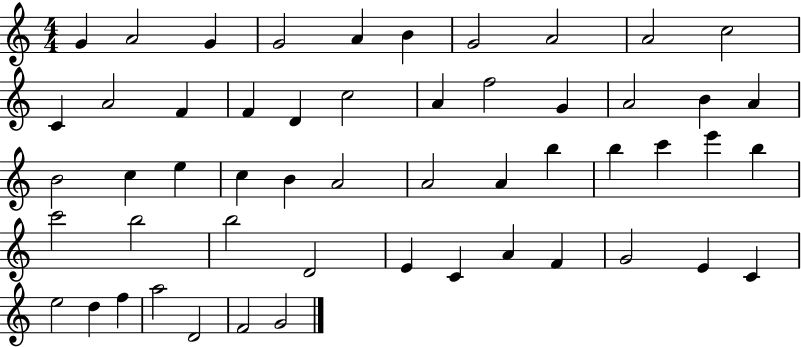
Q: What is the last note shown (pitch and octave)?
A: G4